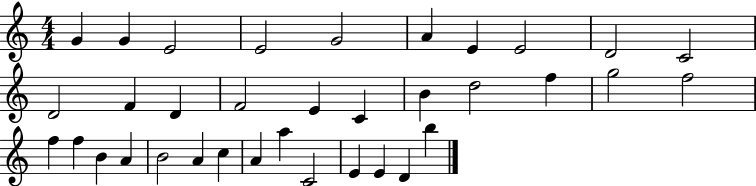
X:1
T:
M:4/4
L:1/8
K:C
G2 G2 E4 | E4 G4 | A2 E2 E4 | D4 C4 |
D4 F2 D2 | F4 E2 C2 | B2 d4 f2 | g4 f4 |
f2 f2 B2 A2 | B4 A2 c2 | A2 a2 C4 | E2 E2 D2 b2 |]